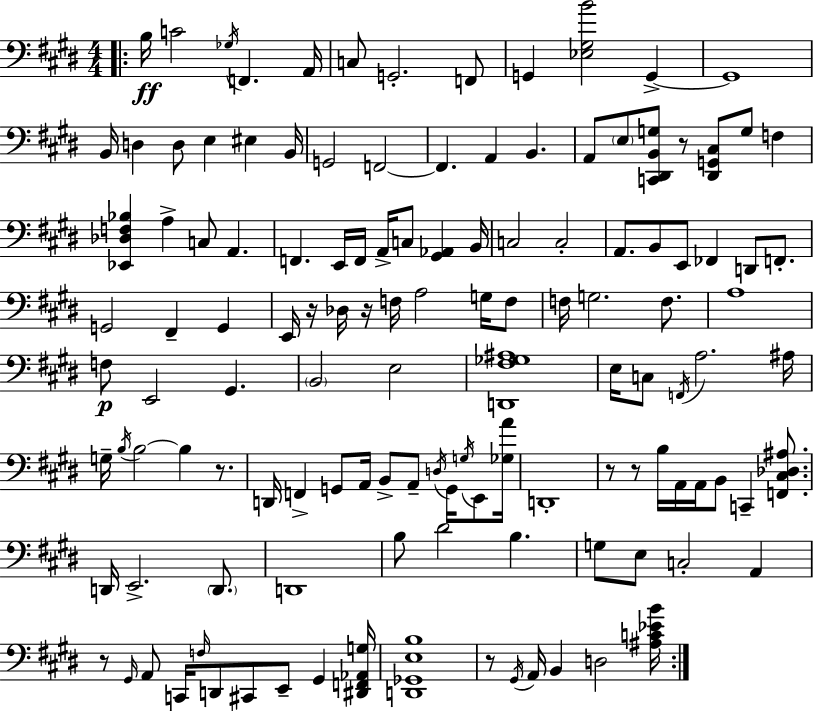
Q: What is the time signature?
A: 4/4